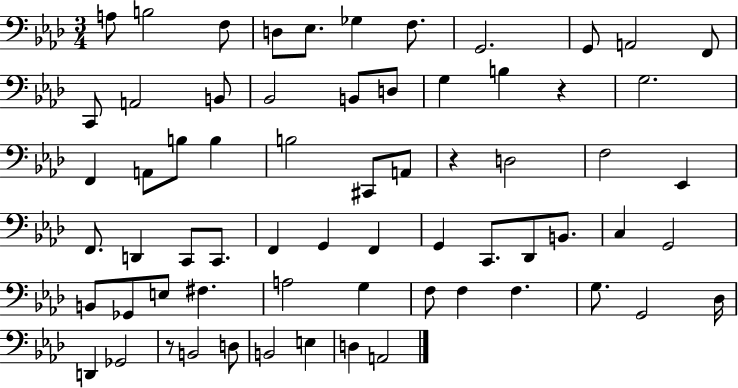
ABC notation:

X:1
T:
M:3/4
L:1/8
K:Ab clef=bass
=A, =B,4 F, | =D, E,3/2 _G,2 F,3/2 | G,,6 | G,, =A,,4 F,, |
C,, =A,,4 =B,, | B,,4 =B,, =D, | G,2 =B,2 z2 | G,6 |
F,,2 =A,, =B, =B,2 | =B,4 ^C,, =A,, | z2 =D,4 | F,4 E,,2 |
F,,3/2 =D,,2 C,, C,,3/2 | F,,2 G,,2 F,,2 | G,,2 C,,3/2 D,, =B,,3/2 | C,2 G,,4 |
=B,, _G,, =E, ^F,3 | =A,4 G,2 | F, F,2 F,3 | G,3/2 G,,4 D,/2 |
=D,,2 _G,,4 | z =B,,4 =D, | =B,,4 =E,2 | =D,2 =A,,4 |]